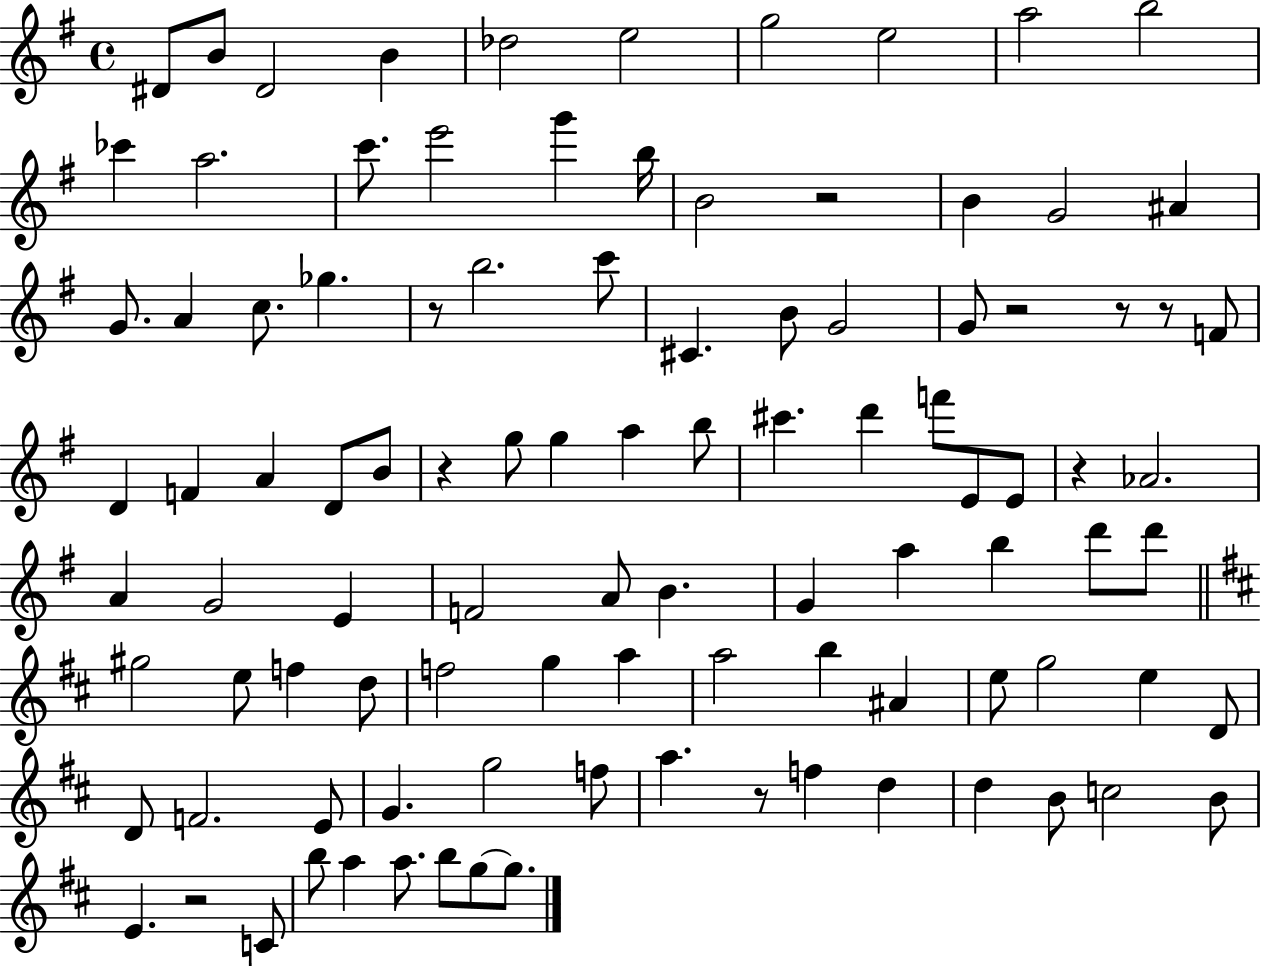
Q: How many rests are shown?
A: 9